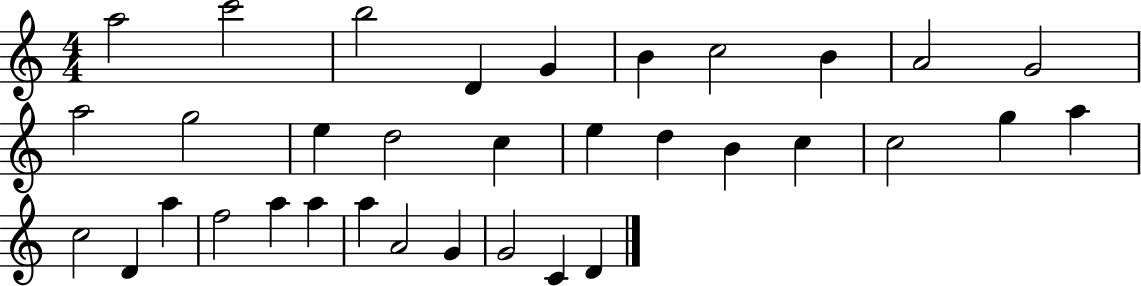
X:1
T:
M:4/4
L:1/8
K:C
a4 c'4 | b4 D2 G2 | B2 c4 B2 | A4 G4 |
a4 g4 | e2 d4 c2 | e2 d2 B2 c2 | c4 g2 a2 |
c4 D2 a2 | f4 a2 a2 | a2 A4 G2 | G4 C2 D2 |]